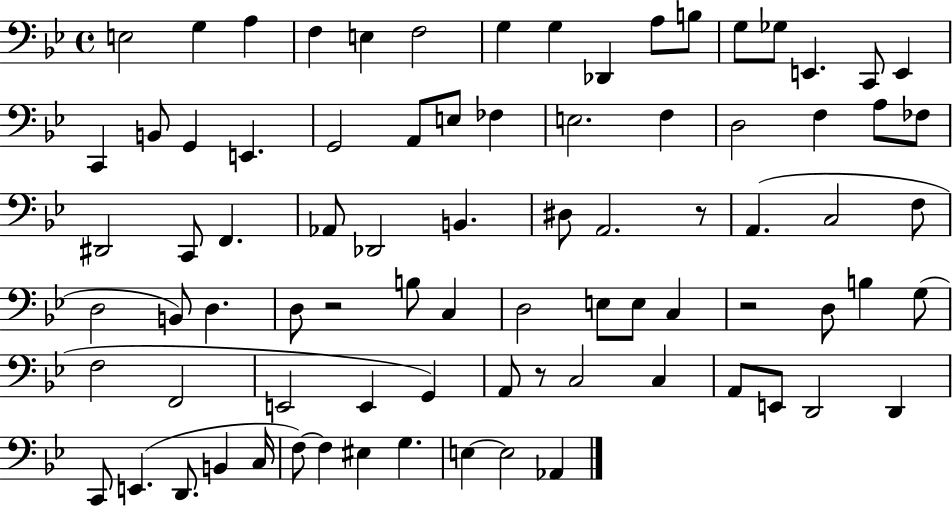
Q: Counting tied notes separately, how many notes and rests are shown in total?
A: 82